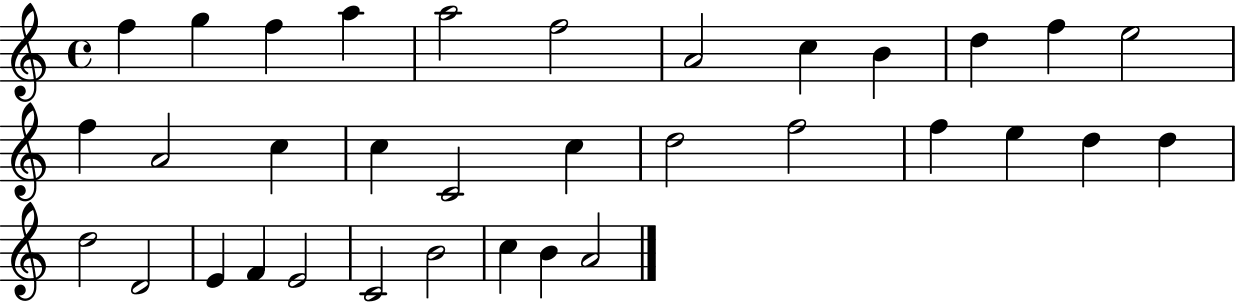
X:1
T:
M:C
L:1/8
K:C
f2 g2 f2 a2 | a4 f4 | A4 c2 B2 | d2 f2 e4 |
f2 A4 c2 | c2 C4 c2 | d4 f4 | f2 e2 d2 d2 |
d4 D4 | E2 F2 E4 | C4 B4 | c2 B2 A4 |]